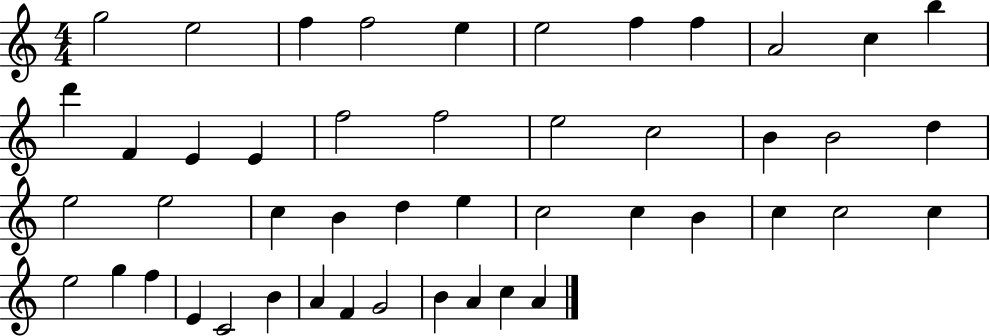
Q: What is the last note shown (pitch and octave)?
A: A4